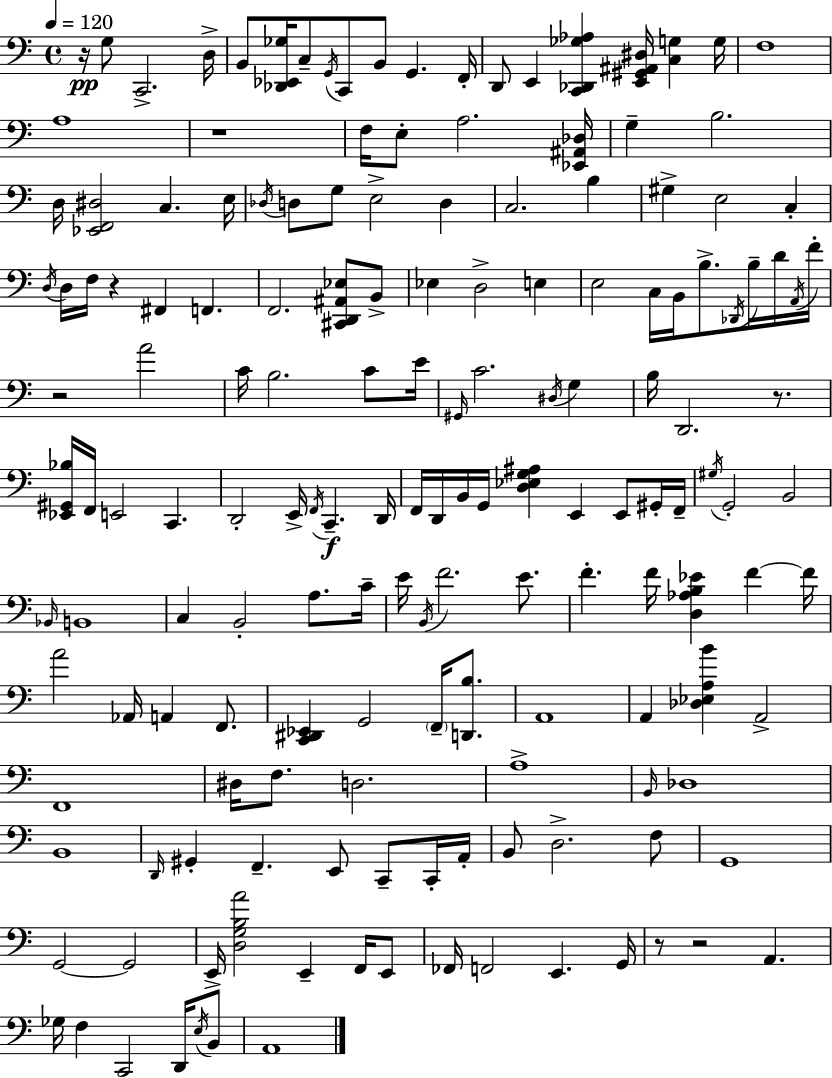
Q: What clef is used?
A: bass